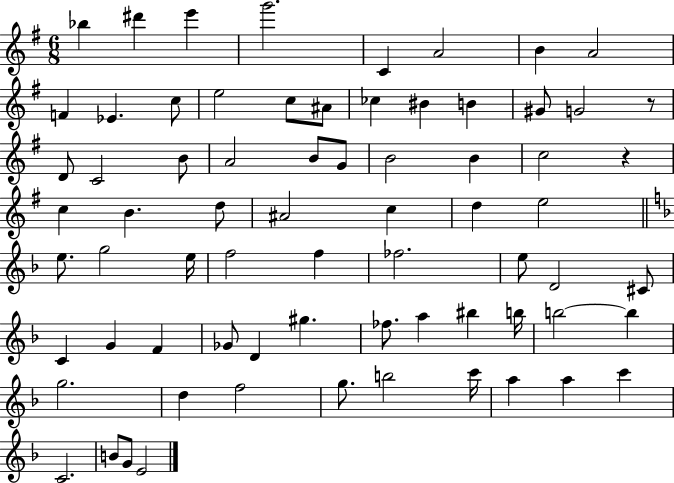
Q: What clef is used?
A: treble